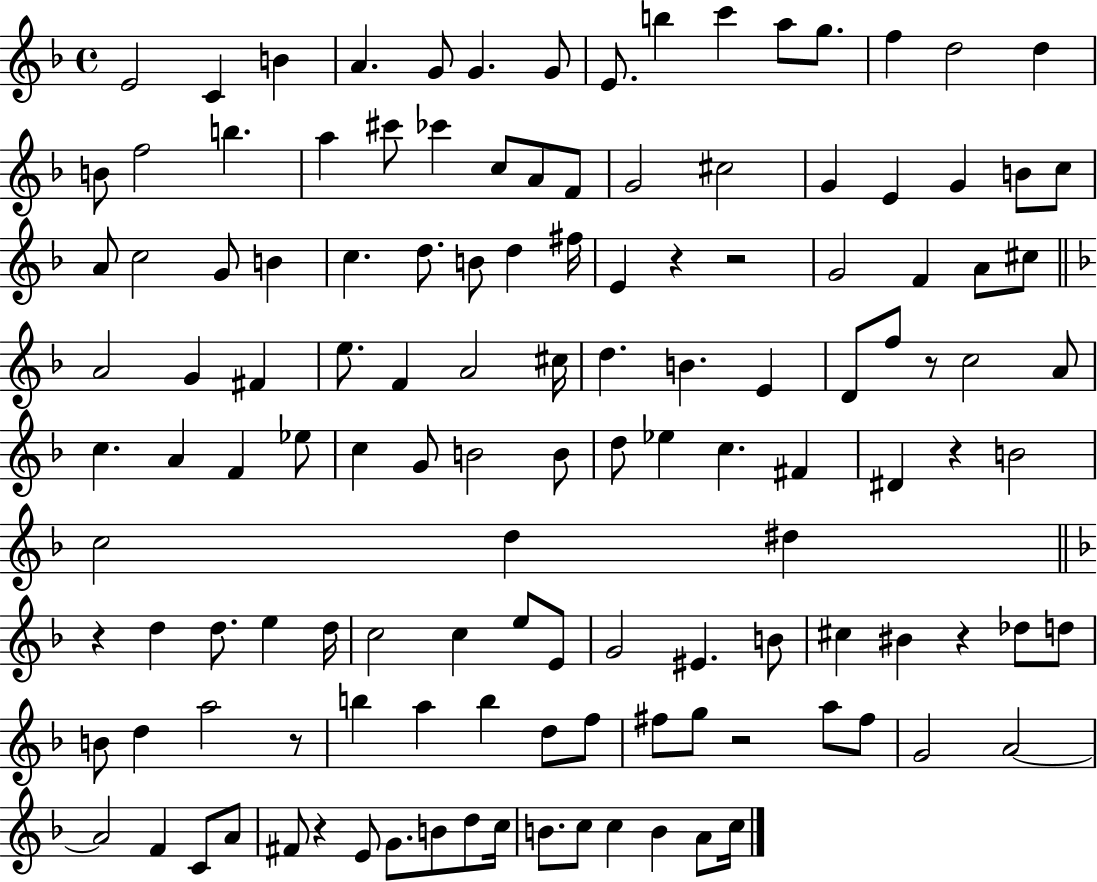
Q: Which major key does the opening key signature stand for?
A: F major